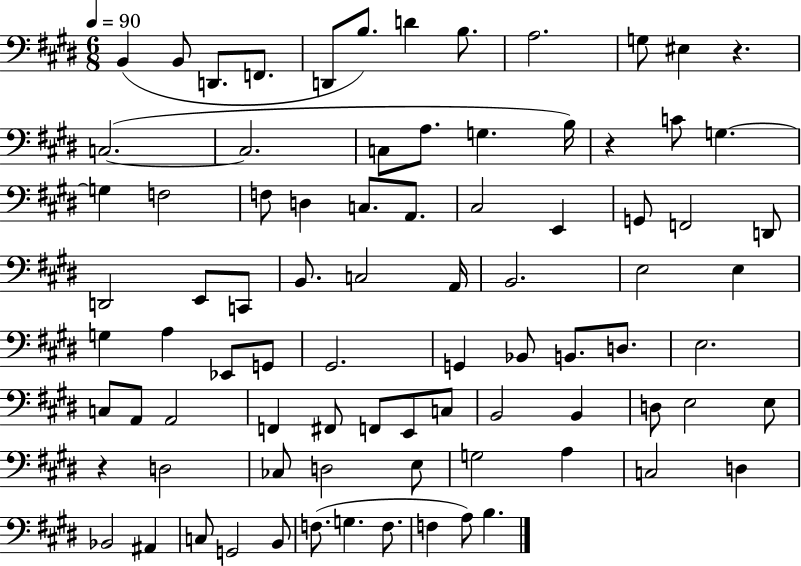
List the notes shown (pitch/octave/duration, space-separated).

B2/q B2/e D2/e. F2/e. D2/e B3/e. D4/q B3/e. A3/h. G3/e E#3/q R/q. C3/h. C3/h. C3/e A3/e. G3/q. B3/s R/q C4/e G3/q. G3/q F3/h F3/e D3/q C3/e. A2/e. C#3/h E2/q G2/e F2/h D2/e D2/h E2/e C2/e B2/e. C3/h A2/s B2/h. E3/h E3/q G3/q A3/q Eb2/e G2/e G#2/h. G2/q Bb2/e B2/e. D3/e. E3/h. C3/e A2/e A2/h F2/q F#2/e F2/e E2/e C3/e B2/h B2/q D3/e E3/h E3/e R/q D3/h Cb3/e D3/h E3/e G3/h A3/q C3/h D3/q Bb2/h A#2/q C3/e G2/h B2/e F3/e. G3/q. F3/e. F3/q A3/e B3/q.